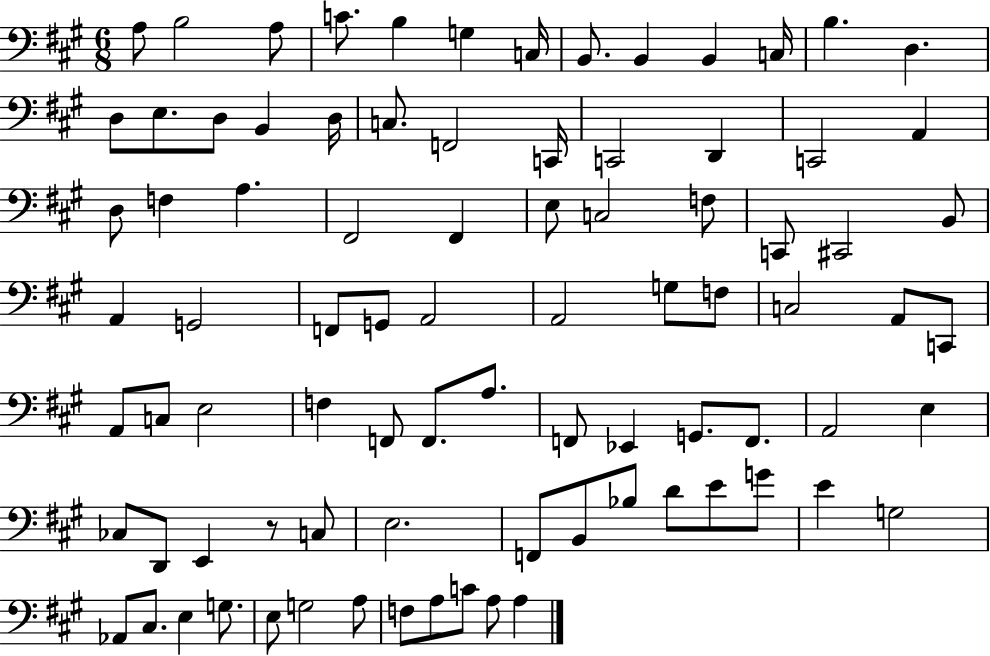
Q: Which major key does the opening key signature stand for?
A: A major